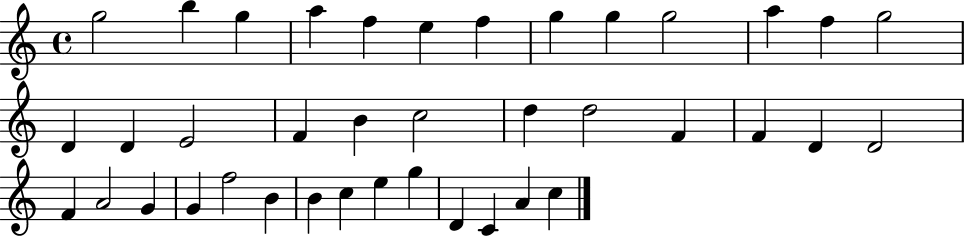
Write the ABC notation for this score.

X:1
T:
M:C
L:1/8
K:C
g4 b2 g2 | a2 f2 e2 f2 | g2 g2 g4 | a2 f2 g4 |
D2 D2 E4 | F2 B2 c4 | d2 d4 F2 | F2 D2 D4 |
F2 A4 G2 | G2 f4 B2 | B2 c2 e2 g2 | D2 C2 A2 c2 |]